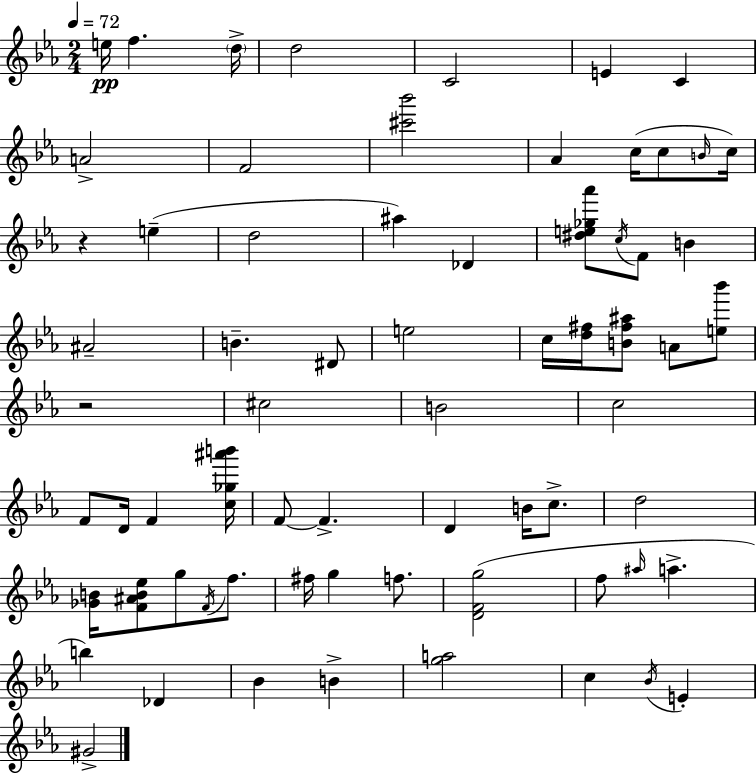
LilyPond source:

{
  \clef treble
  \numericTimeSignature
  \time 2/4
  \key ees \major
  \tempo 4 = 72
  e''16\pp f''4. \parenthesize d''16-> | d''2 | c'2 | e'4 c'4 | \break a'2-> | f'2 | <cis''' bes'''>2 | aes'4 c''16( c''8 \grace { b'16 }) c''16 | \break r4 e''4--( | d''2 | ais''4) des'4 | <dis'' e'' ges'' aes'''>8 \acciaccatura { c''16 } f'8 b'4 | \break ais'2-- | b'4.-- dis'8 | e''2 | c''16 <d'' fis''>16 <b' fis'' ais''>8 a'8 <e'' bes'''>8 | \break r2 | cis''2 | b'2 | c''2 | \break f'8 d'16 f'4 <c'' ges'' ais''' b'''>16 | f'8~ f'4.-> | d'4 b'16 c''8.-> | d''2 | \break <ges' b'>16 <f' ais' b' ees''>8 g''8 \acciaccatura { f'16 } f''8. | fis''16 g''4 f''8. | <d' f' g''>2( | f''8 \grace { ais''16 } a''4.-> | \break b''4) des'4 | bes'4 b'4-> | <g'' a''>2 | c''4 \acciaccatura { bes'16 } e'4-. | \break gis'2-> | \bar "|."
}